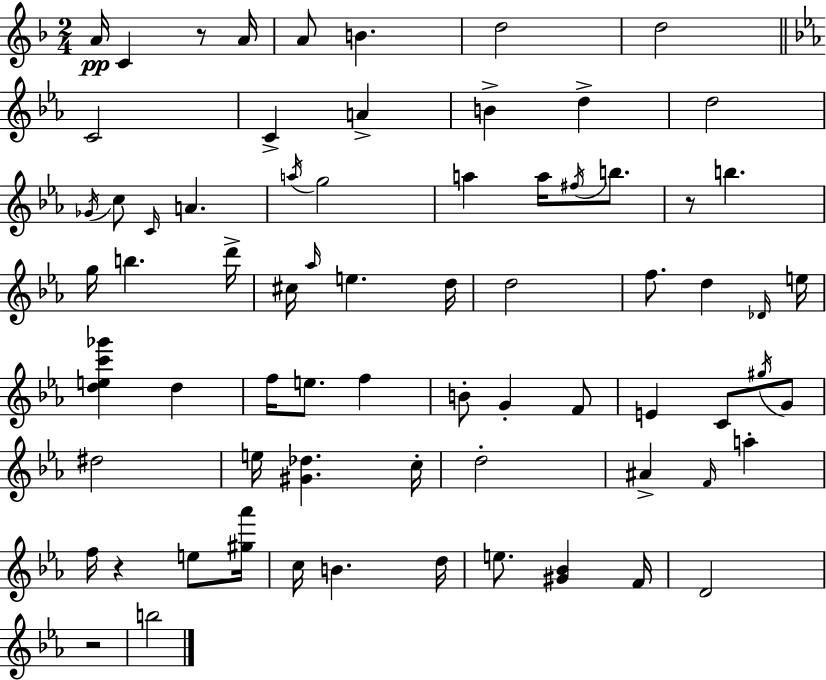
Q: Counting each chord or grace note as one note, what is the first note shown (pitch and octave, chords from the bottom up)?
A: A4